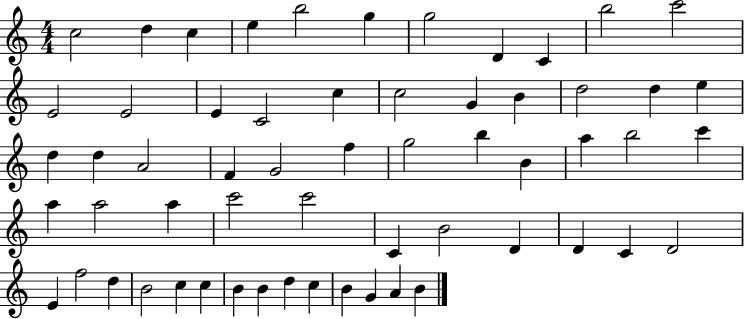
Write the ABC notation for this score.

X:1
T:
M:4/4
L:1/8
K:C
c4 d2 c2 | e2 b4 g2 | g4 D2 C2 | b4 c'4 |
E4 E4 | E2 C4 c2 | c4 G2 B2 | d4 d2 e2 |
d2 d2 A4 | F2 G4 f2 | g4 b2 B2 | a2 b4 c'2 |
a2 a4 a2 | c'4 c'4 | C2 B4 D2 | D2 C2 D4 |
E2 f4 d2 | B4 c2 c2 | B2 B2 d2 c2 | B2 G2 A2 B2 |]